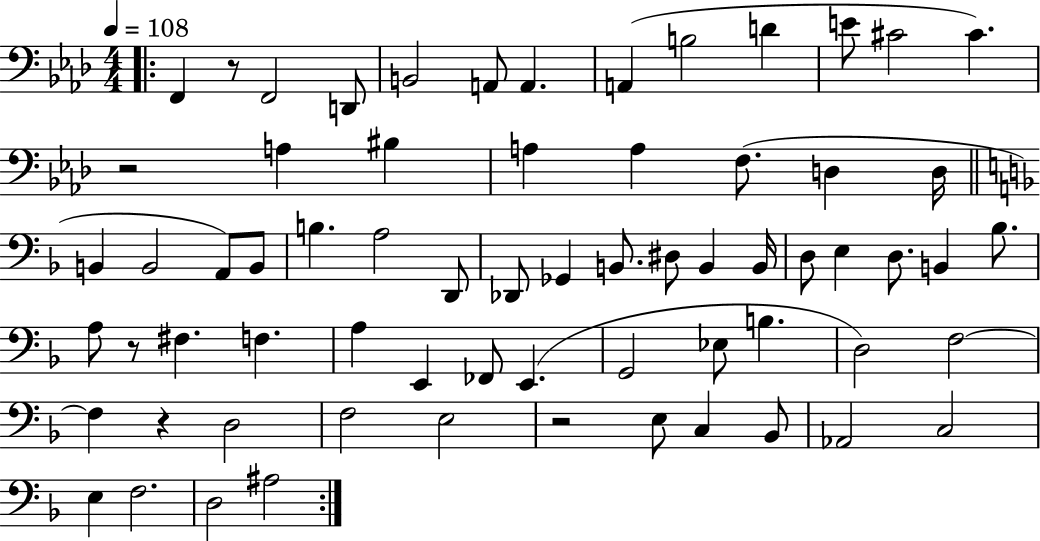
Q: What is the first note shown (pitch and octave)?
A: F2